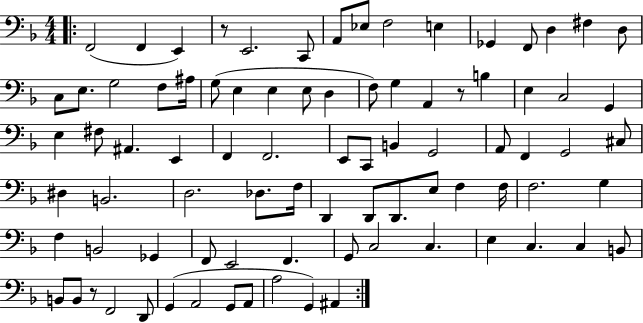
{
  \clef bass
  \numericTimeSignature
  \time 4/4
  \key f \major
  \repeat volta 2 { \bar ".|:" f,2( f,4 e,4) | r8 e,2. c,8 | a,8 ees8 f2 e4 | ges,4 f,8 d4 fis4 d8 | \break c8 e8. g2 f8 ais16 | g8( e4 e4 e8 d4 | f8) g4 a,4 r8 b4 | e4 c2 g,4 | \break e4 fis8 ais,4. e,4 | f,4 f,2. | e,8 c,8 b,4 g,2 | a,8 f,4 g,2 cis8 | \break dis4 b,2. | d2. des8. f16 | d,4 d,8 d,8. e8 f4 f16 | f2. g4 | \break f4 b,2 ges,4 | f,8 e,2 f,4. | g,8 c2 c4. | e4 c4. c4 b,8 | \break b,8 b,8 r8 f,2 d,8 | g,4( a,2 g,8 a,8 | a2 g,4) ais,4 | }
}